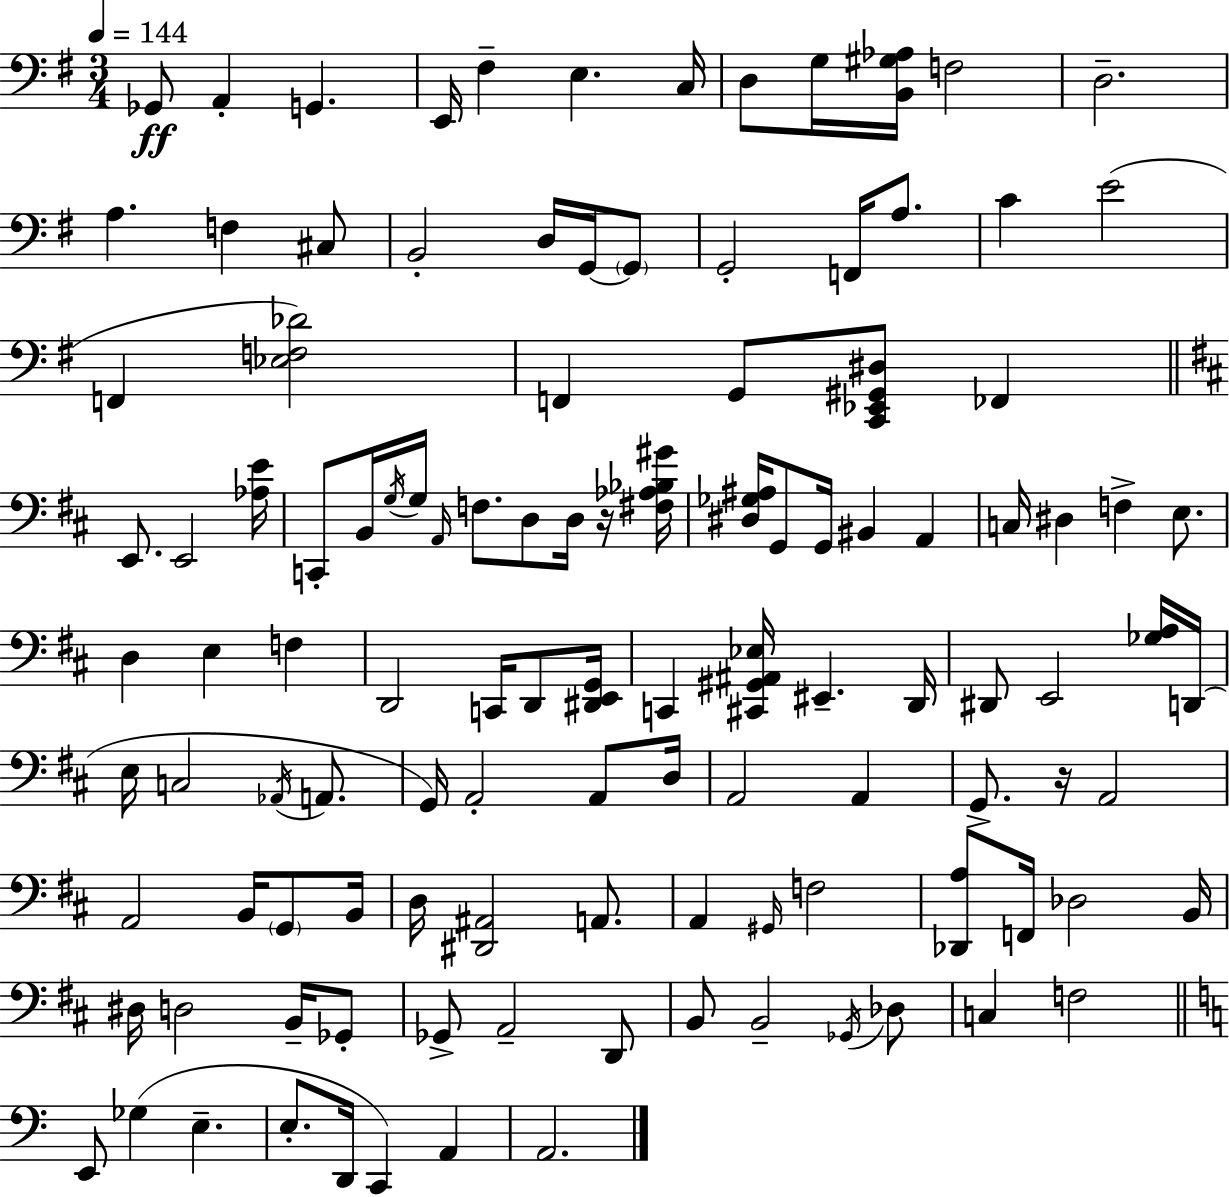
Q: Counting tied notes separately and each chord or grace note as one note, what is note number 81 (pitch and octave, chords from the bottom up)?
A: G2